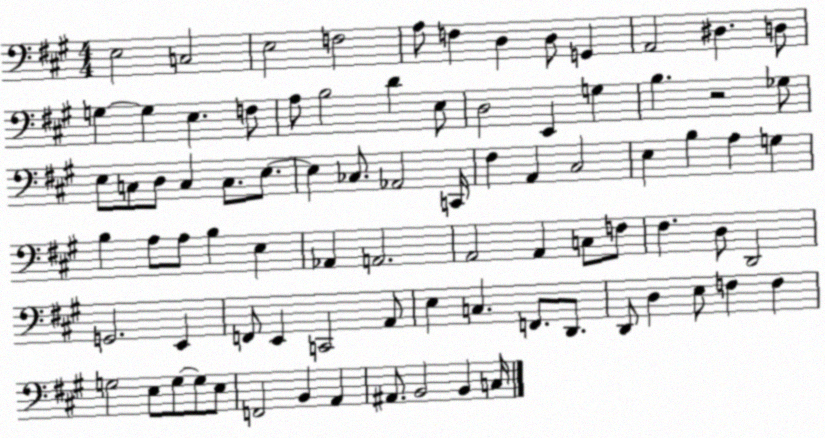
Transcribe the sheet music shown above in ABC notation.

X:1
T:
M:4/4
L:1/8
K:A clef=bass
E,4 =C,4 | E,4 =F,4 | A, =F,2 D,2 D, =G,,2 | A,,4 ^D,3 =D, |
=G,2- =G,2 E,3 =F, | A, B,4 D2 E, | D,4 E,,2 =G,2 | B,3 z4 _G, |
E, =C, D, =C,2 =C,3/2 E,3/2- | E,2 _C,3/2 _A,,4 =C,,/2 | F,2 A,,2 C,4 | E,2 B,2 A,2 =G,2 |
B,2 A, A, B,2 E,2 | _A,,2 =A,,6 | A,,4 A,,2 =C, =F, | F,3 D, D,,4 |
=G,,6 E,,2 | =F,, E,,2 =C,,4 A,, | E,2 =C,3 =F,,3/2 D,,3/2 | D,, D,2 E, =F,2 =F,2 |
=G,4 E, =G,- =G, E, | =F,,4 B,,2 A,,2 | ^A,,3/2 B,,4 B,,2 =C,/2 |]